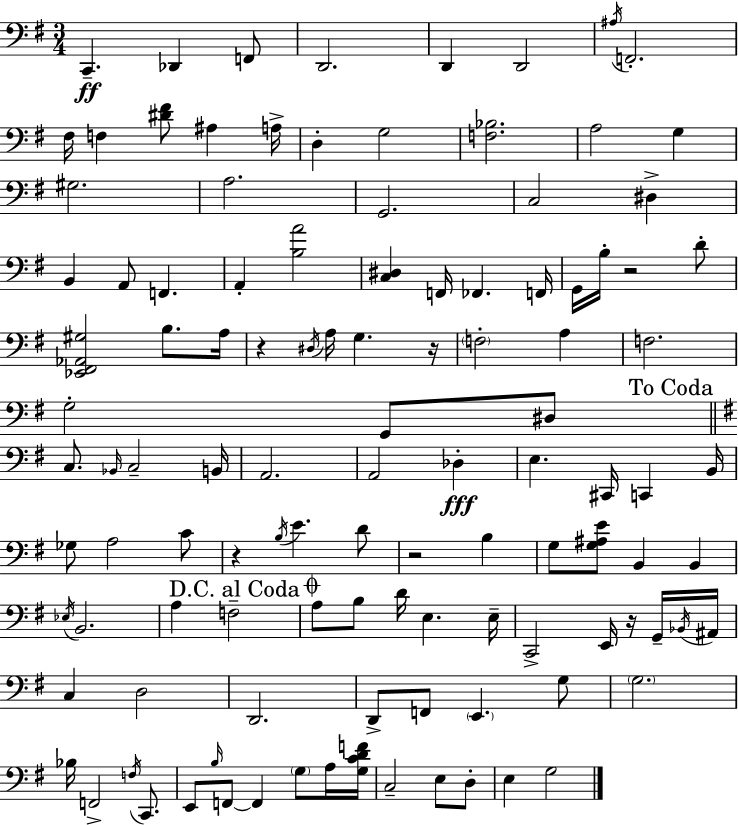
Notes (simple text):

C2/q. Db2/q F2/e D2/h. D2/q D2/h {A#3/s} F2/h. F#3/s F3/q [D#4,F#4]/e A#3/q A3/s D3/q G3/h [F3,Bb3]/h. A3/h G3/q G#3/h. A3/h. G2/h. C3/h D#3/q B2/q A2/e F2/q. A2/q [B3,A4]/h [C3,D#3]/q F2/s Fb2/q. F2/s G2/s B3/s R/h D4/e [Eb2,F#2,Ab2,G#3]/h B3/e. A3/s R/q {D#3/s} A3/s G3/q. R/s F3/h A3/q F3/h. G3/h G2/e D#3/e C3/e. {Bb2/s} C3/h B2/s A2/h. A2/h Db3/q E3/q. C#2/s C2/q B2/s Gb3/e A3/h C4/e R/q {B3/s} E4/q. D4/e R/h B3/q G3/e [G3,A#3,E4]/e B2/q B2/q {Eb3/s} B2/h. A3/q F3/h A3/e B3/e D4/s E3/q. E3/s C2/h E2/s R/s G2/s {Bb2/s} A#2/s C3/q D3/h D2/h. D2/e F2/e E2/q. G3/e G3/h. Bb3/s F2/h {F3/s} C2/e. E2/e {B3/s} F2/e F2/q G3/e A3/s [G3,C4,D4,F4]/s C3/h E3/e D3/e E3/q G3/h